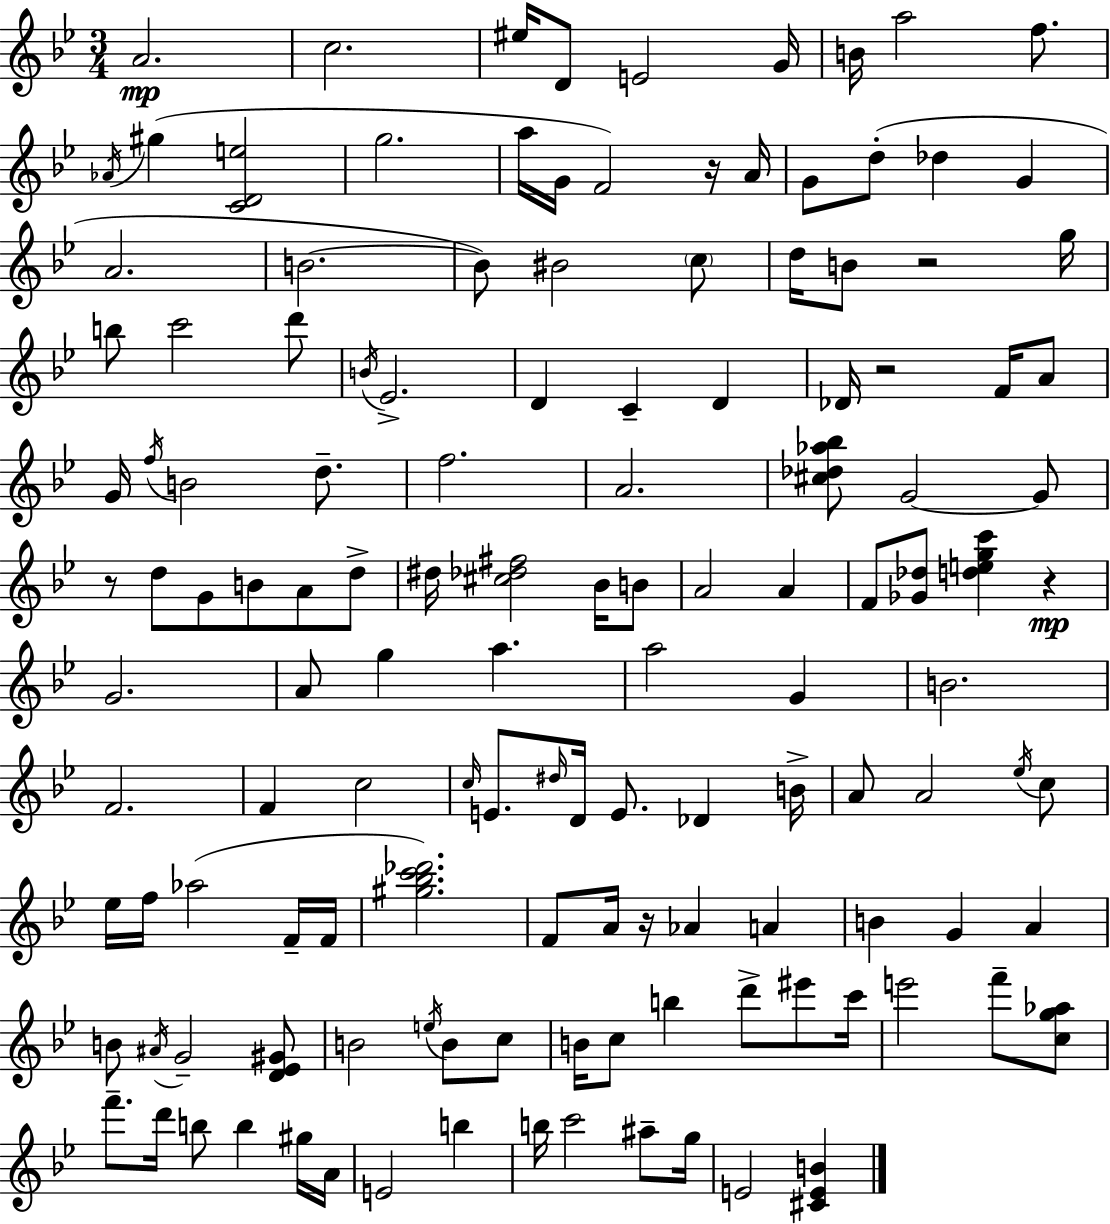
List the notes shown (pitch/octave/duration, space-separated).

A4/h. C5/h. E#5/s D4/e E4/h G4/s B4/s A5/h F5/e. {Ab4/s} G#5/q [C4,D4,E5]/h G5/h. A5/s G4/s F4/h R/s A4/s G4/e D5/e Db5/q G4/q A4/h. B4/h. B4/e B#4/h C5/e D5/s B4/e R/h G5/s B5/e C6/h D6/e {B4/s} Eb4/h. D4/q C4/q D4/q Db4/s R/h F4/s A4/e G4/s {F5/s} B4/h D5/e. F5/h. A4/h. [C#5,Db5,Ab5,Bb5]/e G4/h G4/e R/e D5/e G4/e B4/e A4/e D5/e D#5/s [C#5,Db5,F#5]/h Bb4/s B4/e A4/h A4/q F4/e [Gb4,Db5]/e [D5,E5,G5,C6]/q R/q G4/h. A4/e G5/q A5/q. A5/h G4/q B4/h. F4/h. F4/q C5/h {C5/s} E4/e. {D#5/s} D4/s E4/e. Db4/q B4/s A4/e A4/h {Eb5/s} C5/e Eb5/s F5/s Ab5/h F4/s F4/s [G#5,Bb5,C6,Db6]/h. F4/e A4/s R/s Ab4/q A4/q B4/q G4/q A4/q B4/e {A#4/s} G4/h [D4,Eb4,G#4]/e B4/h {E5/s} B4/e C5/e B4/s C5/e B5/q D6/e E#6/e C6/s E6/h F6/e [C5,G5,Ab5]/e F6/e. D6/s B5/e B5/q G#5/s A4/s E4/h B5/q B5/s C6/h A#5/e G5/s E4/h [C#4,E4,B4]/q